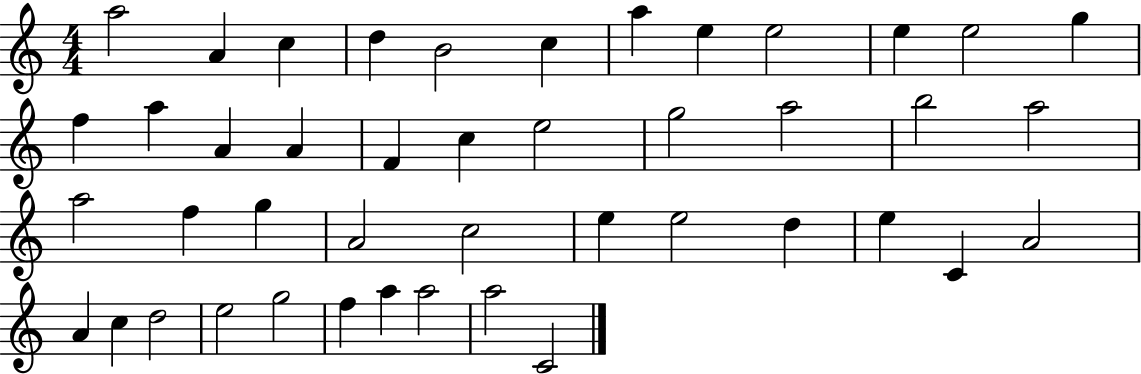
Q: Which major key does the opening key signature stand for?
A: C major